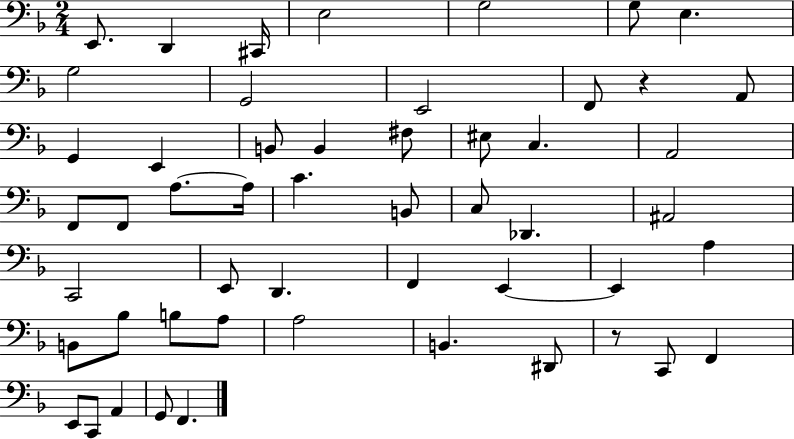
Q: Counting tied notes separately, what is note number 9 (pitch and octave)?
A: G2